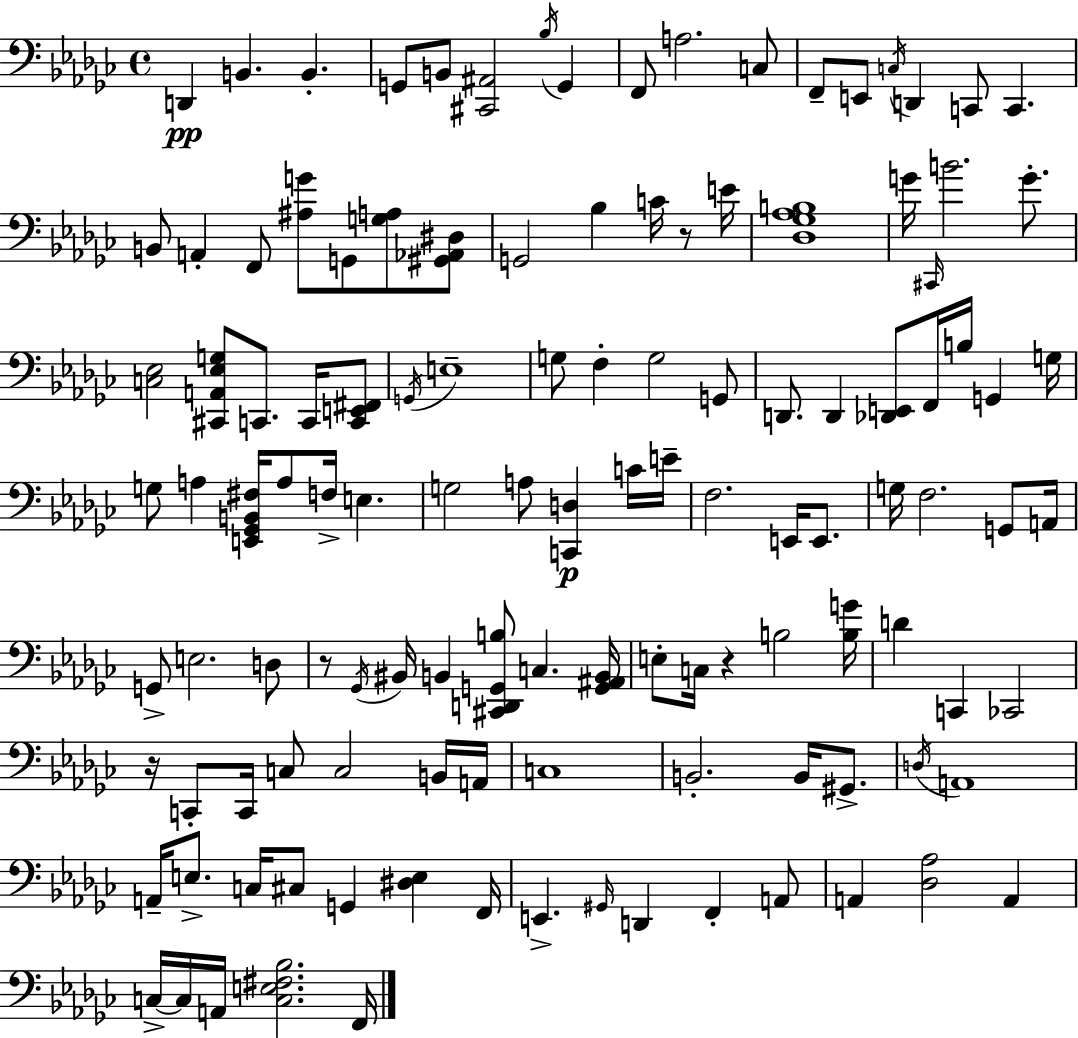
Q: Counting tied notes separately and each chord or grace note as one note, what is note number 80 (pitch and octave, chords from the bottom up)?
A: C3